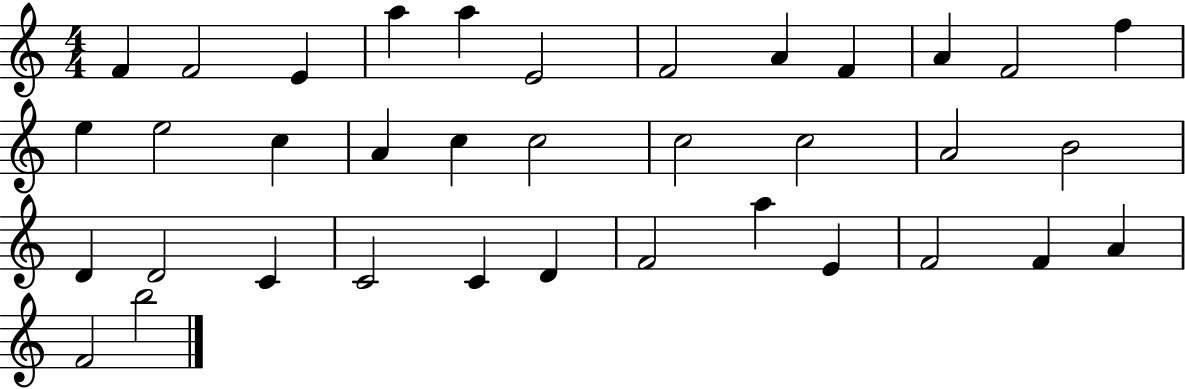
{
  \clef treble
  \numericTimeSignature
  \time 4/4
  \key c \major
  f'4 f'2 e'4 | a''4 a''4 e'2 | f'2 a'4 f'4 | a'4 f'2 f''4 | \break e''4 e''2 c''4 | a'4 c''4 c''2 | c''2 c''2 | a'2 b'2 | \break d'4 d'2 c'4 | c'2 c'4 d'4 | f'2 a''4 e'4 | f'2 f'4 a'4 | \break f'2 b''2 | \bar "|."
}